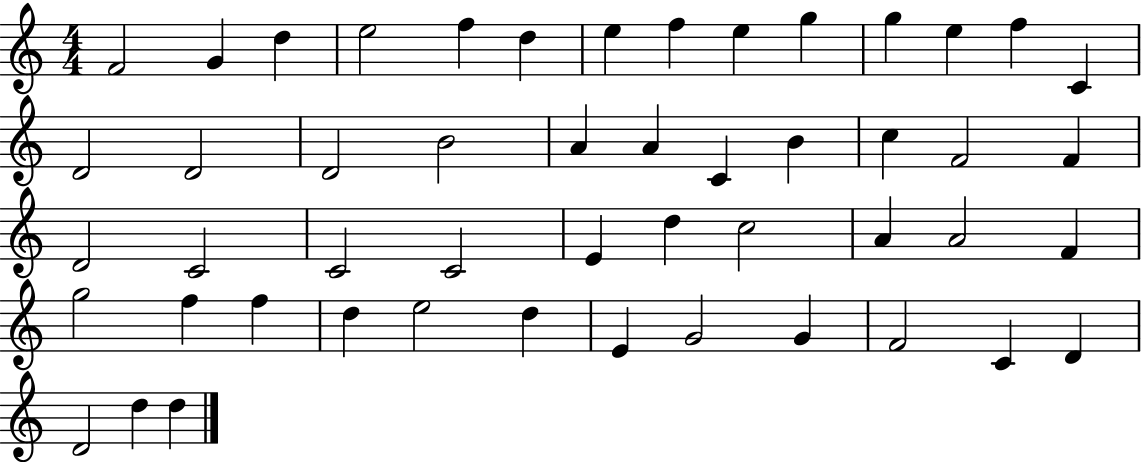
F4/h G4/q D5/q E5/h F5/q D5/q E5/q F5/q E5/q G5/q G5/q E5/q F5/q C4/q D4/h D4/h D4/h B4/h A4/q A4/q C4/q B4/q C5/q F4/h F4/q D4/h C4/h C4/h C4/h E4/q D5/q C5/h A4/q A4/h F4/q G5/h F5/q F5/q D5/q E5/h D5/q E4/q G4/h G4/q F4/h C4/q D4/q D4/h D5/q D5/q